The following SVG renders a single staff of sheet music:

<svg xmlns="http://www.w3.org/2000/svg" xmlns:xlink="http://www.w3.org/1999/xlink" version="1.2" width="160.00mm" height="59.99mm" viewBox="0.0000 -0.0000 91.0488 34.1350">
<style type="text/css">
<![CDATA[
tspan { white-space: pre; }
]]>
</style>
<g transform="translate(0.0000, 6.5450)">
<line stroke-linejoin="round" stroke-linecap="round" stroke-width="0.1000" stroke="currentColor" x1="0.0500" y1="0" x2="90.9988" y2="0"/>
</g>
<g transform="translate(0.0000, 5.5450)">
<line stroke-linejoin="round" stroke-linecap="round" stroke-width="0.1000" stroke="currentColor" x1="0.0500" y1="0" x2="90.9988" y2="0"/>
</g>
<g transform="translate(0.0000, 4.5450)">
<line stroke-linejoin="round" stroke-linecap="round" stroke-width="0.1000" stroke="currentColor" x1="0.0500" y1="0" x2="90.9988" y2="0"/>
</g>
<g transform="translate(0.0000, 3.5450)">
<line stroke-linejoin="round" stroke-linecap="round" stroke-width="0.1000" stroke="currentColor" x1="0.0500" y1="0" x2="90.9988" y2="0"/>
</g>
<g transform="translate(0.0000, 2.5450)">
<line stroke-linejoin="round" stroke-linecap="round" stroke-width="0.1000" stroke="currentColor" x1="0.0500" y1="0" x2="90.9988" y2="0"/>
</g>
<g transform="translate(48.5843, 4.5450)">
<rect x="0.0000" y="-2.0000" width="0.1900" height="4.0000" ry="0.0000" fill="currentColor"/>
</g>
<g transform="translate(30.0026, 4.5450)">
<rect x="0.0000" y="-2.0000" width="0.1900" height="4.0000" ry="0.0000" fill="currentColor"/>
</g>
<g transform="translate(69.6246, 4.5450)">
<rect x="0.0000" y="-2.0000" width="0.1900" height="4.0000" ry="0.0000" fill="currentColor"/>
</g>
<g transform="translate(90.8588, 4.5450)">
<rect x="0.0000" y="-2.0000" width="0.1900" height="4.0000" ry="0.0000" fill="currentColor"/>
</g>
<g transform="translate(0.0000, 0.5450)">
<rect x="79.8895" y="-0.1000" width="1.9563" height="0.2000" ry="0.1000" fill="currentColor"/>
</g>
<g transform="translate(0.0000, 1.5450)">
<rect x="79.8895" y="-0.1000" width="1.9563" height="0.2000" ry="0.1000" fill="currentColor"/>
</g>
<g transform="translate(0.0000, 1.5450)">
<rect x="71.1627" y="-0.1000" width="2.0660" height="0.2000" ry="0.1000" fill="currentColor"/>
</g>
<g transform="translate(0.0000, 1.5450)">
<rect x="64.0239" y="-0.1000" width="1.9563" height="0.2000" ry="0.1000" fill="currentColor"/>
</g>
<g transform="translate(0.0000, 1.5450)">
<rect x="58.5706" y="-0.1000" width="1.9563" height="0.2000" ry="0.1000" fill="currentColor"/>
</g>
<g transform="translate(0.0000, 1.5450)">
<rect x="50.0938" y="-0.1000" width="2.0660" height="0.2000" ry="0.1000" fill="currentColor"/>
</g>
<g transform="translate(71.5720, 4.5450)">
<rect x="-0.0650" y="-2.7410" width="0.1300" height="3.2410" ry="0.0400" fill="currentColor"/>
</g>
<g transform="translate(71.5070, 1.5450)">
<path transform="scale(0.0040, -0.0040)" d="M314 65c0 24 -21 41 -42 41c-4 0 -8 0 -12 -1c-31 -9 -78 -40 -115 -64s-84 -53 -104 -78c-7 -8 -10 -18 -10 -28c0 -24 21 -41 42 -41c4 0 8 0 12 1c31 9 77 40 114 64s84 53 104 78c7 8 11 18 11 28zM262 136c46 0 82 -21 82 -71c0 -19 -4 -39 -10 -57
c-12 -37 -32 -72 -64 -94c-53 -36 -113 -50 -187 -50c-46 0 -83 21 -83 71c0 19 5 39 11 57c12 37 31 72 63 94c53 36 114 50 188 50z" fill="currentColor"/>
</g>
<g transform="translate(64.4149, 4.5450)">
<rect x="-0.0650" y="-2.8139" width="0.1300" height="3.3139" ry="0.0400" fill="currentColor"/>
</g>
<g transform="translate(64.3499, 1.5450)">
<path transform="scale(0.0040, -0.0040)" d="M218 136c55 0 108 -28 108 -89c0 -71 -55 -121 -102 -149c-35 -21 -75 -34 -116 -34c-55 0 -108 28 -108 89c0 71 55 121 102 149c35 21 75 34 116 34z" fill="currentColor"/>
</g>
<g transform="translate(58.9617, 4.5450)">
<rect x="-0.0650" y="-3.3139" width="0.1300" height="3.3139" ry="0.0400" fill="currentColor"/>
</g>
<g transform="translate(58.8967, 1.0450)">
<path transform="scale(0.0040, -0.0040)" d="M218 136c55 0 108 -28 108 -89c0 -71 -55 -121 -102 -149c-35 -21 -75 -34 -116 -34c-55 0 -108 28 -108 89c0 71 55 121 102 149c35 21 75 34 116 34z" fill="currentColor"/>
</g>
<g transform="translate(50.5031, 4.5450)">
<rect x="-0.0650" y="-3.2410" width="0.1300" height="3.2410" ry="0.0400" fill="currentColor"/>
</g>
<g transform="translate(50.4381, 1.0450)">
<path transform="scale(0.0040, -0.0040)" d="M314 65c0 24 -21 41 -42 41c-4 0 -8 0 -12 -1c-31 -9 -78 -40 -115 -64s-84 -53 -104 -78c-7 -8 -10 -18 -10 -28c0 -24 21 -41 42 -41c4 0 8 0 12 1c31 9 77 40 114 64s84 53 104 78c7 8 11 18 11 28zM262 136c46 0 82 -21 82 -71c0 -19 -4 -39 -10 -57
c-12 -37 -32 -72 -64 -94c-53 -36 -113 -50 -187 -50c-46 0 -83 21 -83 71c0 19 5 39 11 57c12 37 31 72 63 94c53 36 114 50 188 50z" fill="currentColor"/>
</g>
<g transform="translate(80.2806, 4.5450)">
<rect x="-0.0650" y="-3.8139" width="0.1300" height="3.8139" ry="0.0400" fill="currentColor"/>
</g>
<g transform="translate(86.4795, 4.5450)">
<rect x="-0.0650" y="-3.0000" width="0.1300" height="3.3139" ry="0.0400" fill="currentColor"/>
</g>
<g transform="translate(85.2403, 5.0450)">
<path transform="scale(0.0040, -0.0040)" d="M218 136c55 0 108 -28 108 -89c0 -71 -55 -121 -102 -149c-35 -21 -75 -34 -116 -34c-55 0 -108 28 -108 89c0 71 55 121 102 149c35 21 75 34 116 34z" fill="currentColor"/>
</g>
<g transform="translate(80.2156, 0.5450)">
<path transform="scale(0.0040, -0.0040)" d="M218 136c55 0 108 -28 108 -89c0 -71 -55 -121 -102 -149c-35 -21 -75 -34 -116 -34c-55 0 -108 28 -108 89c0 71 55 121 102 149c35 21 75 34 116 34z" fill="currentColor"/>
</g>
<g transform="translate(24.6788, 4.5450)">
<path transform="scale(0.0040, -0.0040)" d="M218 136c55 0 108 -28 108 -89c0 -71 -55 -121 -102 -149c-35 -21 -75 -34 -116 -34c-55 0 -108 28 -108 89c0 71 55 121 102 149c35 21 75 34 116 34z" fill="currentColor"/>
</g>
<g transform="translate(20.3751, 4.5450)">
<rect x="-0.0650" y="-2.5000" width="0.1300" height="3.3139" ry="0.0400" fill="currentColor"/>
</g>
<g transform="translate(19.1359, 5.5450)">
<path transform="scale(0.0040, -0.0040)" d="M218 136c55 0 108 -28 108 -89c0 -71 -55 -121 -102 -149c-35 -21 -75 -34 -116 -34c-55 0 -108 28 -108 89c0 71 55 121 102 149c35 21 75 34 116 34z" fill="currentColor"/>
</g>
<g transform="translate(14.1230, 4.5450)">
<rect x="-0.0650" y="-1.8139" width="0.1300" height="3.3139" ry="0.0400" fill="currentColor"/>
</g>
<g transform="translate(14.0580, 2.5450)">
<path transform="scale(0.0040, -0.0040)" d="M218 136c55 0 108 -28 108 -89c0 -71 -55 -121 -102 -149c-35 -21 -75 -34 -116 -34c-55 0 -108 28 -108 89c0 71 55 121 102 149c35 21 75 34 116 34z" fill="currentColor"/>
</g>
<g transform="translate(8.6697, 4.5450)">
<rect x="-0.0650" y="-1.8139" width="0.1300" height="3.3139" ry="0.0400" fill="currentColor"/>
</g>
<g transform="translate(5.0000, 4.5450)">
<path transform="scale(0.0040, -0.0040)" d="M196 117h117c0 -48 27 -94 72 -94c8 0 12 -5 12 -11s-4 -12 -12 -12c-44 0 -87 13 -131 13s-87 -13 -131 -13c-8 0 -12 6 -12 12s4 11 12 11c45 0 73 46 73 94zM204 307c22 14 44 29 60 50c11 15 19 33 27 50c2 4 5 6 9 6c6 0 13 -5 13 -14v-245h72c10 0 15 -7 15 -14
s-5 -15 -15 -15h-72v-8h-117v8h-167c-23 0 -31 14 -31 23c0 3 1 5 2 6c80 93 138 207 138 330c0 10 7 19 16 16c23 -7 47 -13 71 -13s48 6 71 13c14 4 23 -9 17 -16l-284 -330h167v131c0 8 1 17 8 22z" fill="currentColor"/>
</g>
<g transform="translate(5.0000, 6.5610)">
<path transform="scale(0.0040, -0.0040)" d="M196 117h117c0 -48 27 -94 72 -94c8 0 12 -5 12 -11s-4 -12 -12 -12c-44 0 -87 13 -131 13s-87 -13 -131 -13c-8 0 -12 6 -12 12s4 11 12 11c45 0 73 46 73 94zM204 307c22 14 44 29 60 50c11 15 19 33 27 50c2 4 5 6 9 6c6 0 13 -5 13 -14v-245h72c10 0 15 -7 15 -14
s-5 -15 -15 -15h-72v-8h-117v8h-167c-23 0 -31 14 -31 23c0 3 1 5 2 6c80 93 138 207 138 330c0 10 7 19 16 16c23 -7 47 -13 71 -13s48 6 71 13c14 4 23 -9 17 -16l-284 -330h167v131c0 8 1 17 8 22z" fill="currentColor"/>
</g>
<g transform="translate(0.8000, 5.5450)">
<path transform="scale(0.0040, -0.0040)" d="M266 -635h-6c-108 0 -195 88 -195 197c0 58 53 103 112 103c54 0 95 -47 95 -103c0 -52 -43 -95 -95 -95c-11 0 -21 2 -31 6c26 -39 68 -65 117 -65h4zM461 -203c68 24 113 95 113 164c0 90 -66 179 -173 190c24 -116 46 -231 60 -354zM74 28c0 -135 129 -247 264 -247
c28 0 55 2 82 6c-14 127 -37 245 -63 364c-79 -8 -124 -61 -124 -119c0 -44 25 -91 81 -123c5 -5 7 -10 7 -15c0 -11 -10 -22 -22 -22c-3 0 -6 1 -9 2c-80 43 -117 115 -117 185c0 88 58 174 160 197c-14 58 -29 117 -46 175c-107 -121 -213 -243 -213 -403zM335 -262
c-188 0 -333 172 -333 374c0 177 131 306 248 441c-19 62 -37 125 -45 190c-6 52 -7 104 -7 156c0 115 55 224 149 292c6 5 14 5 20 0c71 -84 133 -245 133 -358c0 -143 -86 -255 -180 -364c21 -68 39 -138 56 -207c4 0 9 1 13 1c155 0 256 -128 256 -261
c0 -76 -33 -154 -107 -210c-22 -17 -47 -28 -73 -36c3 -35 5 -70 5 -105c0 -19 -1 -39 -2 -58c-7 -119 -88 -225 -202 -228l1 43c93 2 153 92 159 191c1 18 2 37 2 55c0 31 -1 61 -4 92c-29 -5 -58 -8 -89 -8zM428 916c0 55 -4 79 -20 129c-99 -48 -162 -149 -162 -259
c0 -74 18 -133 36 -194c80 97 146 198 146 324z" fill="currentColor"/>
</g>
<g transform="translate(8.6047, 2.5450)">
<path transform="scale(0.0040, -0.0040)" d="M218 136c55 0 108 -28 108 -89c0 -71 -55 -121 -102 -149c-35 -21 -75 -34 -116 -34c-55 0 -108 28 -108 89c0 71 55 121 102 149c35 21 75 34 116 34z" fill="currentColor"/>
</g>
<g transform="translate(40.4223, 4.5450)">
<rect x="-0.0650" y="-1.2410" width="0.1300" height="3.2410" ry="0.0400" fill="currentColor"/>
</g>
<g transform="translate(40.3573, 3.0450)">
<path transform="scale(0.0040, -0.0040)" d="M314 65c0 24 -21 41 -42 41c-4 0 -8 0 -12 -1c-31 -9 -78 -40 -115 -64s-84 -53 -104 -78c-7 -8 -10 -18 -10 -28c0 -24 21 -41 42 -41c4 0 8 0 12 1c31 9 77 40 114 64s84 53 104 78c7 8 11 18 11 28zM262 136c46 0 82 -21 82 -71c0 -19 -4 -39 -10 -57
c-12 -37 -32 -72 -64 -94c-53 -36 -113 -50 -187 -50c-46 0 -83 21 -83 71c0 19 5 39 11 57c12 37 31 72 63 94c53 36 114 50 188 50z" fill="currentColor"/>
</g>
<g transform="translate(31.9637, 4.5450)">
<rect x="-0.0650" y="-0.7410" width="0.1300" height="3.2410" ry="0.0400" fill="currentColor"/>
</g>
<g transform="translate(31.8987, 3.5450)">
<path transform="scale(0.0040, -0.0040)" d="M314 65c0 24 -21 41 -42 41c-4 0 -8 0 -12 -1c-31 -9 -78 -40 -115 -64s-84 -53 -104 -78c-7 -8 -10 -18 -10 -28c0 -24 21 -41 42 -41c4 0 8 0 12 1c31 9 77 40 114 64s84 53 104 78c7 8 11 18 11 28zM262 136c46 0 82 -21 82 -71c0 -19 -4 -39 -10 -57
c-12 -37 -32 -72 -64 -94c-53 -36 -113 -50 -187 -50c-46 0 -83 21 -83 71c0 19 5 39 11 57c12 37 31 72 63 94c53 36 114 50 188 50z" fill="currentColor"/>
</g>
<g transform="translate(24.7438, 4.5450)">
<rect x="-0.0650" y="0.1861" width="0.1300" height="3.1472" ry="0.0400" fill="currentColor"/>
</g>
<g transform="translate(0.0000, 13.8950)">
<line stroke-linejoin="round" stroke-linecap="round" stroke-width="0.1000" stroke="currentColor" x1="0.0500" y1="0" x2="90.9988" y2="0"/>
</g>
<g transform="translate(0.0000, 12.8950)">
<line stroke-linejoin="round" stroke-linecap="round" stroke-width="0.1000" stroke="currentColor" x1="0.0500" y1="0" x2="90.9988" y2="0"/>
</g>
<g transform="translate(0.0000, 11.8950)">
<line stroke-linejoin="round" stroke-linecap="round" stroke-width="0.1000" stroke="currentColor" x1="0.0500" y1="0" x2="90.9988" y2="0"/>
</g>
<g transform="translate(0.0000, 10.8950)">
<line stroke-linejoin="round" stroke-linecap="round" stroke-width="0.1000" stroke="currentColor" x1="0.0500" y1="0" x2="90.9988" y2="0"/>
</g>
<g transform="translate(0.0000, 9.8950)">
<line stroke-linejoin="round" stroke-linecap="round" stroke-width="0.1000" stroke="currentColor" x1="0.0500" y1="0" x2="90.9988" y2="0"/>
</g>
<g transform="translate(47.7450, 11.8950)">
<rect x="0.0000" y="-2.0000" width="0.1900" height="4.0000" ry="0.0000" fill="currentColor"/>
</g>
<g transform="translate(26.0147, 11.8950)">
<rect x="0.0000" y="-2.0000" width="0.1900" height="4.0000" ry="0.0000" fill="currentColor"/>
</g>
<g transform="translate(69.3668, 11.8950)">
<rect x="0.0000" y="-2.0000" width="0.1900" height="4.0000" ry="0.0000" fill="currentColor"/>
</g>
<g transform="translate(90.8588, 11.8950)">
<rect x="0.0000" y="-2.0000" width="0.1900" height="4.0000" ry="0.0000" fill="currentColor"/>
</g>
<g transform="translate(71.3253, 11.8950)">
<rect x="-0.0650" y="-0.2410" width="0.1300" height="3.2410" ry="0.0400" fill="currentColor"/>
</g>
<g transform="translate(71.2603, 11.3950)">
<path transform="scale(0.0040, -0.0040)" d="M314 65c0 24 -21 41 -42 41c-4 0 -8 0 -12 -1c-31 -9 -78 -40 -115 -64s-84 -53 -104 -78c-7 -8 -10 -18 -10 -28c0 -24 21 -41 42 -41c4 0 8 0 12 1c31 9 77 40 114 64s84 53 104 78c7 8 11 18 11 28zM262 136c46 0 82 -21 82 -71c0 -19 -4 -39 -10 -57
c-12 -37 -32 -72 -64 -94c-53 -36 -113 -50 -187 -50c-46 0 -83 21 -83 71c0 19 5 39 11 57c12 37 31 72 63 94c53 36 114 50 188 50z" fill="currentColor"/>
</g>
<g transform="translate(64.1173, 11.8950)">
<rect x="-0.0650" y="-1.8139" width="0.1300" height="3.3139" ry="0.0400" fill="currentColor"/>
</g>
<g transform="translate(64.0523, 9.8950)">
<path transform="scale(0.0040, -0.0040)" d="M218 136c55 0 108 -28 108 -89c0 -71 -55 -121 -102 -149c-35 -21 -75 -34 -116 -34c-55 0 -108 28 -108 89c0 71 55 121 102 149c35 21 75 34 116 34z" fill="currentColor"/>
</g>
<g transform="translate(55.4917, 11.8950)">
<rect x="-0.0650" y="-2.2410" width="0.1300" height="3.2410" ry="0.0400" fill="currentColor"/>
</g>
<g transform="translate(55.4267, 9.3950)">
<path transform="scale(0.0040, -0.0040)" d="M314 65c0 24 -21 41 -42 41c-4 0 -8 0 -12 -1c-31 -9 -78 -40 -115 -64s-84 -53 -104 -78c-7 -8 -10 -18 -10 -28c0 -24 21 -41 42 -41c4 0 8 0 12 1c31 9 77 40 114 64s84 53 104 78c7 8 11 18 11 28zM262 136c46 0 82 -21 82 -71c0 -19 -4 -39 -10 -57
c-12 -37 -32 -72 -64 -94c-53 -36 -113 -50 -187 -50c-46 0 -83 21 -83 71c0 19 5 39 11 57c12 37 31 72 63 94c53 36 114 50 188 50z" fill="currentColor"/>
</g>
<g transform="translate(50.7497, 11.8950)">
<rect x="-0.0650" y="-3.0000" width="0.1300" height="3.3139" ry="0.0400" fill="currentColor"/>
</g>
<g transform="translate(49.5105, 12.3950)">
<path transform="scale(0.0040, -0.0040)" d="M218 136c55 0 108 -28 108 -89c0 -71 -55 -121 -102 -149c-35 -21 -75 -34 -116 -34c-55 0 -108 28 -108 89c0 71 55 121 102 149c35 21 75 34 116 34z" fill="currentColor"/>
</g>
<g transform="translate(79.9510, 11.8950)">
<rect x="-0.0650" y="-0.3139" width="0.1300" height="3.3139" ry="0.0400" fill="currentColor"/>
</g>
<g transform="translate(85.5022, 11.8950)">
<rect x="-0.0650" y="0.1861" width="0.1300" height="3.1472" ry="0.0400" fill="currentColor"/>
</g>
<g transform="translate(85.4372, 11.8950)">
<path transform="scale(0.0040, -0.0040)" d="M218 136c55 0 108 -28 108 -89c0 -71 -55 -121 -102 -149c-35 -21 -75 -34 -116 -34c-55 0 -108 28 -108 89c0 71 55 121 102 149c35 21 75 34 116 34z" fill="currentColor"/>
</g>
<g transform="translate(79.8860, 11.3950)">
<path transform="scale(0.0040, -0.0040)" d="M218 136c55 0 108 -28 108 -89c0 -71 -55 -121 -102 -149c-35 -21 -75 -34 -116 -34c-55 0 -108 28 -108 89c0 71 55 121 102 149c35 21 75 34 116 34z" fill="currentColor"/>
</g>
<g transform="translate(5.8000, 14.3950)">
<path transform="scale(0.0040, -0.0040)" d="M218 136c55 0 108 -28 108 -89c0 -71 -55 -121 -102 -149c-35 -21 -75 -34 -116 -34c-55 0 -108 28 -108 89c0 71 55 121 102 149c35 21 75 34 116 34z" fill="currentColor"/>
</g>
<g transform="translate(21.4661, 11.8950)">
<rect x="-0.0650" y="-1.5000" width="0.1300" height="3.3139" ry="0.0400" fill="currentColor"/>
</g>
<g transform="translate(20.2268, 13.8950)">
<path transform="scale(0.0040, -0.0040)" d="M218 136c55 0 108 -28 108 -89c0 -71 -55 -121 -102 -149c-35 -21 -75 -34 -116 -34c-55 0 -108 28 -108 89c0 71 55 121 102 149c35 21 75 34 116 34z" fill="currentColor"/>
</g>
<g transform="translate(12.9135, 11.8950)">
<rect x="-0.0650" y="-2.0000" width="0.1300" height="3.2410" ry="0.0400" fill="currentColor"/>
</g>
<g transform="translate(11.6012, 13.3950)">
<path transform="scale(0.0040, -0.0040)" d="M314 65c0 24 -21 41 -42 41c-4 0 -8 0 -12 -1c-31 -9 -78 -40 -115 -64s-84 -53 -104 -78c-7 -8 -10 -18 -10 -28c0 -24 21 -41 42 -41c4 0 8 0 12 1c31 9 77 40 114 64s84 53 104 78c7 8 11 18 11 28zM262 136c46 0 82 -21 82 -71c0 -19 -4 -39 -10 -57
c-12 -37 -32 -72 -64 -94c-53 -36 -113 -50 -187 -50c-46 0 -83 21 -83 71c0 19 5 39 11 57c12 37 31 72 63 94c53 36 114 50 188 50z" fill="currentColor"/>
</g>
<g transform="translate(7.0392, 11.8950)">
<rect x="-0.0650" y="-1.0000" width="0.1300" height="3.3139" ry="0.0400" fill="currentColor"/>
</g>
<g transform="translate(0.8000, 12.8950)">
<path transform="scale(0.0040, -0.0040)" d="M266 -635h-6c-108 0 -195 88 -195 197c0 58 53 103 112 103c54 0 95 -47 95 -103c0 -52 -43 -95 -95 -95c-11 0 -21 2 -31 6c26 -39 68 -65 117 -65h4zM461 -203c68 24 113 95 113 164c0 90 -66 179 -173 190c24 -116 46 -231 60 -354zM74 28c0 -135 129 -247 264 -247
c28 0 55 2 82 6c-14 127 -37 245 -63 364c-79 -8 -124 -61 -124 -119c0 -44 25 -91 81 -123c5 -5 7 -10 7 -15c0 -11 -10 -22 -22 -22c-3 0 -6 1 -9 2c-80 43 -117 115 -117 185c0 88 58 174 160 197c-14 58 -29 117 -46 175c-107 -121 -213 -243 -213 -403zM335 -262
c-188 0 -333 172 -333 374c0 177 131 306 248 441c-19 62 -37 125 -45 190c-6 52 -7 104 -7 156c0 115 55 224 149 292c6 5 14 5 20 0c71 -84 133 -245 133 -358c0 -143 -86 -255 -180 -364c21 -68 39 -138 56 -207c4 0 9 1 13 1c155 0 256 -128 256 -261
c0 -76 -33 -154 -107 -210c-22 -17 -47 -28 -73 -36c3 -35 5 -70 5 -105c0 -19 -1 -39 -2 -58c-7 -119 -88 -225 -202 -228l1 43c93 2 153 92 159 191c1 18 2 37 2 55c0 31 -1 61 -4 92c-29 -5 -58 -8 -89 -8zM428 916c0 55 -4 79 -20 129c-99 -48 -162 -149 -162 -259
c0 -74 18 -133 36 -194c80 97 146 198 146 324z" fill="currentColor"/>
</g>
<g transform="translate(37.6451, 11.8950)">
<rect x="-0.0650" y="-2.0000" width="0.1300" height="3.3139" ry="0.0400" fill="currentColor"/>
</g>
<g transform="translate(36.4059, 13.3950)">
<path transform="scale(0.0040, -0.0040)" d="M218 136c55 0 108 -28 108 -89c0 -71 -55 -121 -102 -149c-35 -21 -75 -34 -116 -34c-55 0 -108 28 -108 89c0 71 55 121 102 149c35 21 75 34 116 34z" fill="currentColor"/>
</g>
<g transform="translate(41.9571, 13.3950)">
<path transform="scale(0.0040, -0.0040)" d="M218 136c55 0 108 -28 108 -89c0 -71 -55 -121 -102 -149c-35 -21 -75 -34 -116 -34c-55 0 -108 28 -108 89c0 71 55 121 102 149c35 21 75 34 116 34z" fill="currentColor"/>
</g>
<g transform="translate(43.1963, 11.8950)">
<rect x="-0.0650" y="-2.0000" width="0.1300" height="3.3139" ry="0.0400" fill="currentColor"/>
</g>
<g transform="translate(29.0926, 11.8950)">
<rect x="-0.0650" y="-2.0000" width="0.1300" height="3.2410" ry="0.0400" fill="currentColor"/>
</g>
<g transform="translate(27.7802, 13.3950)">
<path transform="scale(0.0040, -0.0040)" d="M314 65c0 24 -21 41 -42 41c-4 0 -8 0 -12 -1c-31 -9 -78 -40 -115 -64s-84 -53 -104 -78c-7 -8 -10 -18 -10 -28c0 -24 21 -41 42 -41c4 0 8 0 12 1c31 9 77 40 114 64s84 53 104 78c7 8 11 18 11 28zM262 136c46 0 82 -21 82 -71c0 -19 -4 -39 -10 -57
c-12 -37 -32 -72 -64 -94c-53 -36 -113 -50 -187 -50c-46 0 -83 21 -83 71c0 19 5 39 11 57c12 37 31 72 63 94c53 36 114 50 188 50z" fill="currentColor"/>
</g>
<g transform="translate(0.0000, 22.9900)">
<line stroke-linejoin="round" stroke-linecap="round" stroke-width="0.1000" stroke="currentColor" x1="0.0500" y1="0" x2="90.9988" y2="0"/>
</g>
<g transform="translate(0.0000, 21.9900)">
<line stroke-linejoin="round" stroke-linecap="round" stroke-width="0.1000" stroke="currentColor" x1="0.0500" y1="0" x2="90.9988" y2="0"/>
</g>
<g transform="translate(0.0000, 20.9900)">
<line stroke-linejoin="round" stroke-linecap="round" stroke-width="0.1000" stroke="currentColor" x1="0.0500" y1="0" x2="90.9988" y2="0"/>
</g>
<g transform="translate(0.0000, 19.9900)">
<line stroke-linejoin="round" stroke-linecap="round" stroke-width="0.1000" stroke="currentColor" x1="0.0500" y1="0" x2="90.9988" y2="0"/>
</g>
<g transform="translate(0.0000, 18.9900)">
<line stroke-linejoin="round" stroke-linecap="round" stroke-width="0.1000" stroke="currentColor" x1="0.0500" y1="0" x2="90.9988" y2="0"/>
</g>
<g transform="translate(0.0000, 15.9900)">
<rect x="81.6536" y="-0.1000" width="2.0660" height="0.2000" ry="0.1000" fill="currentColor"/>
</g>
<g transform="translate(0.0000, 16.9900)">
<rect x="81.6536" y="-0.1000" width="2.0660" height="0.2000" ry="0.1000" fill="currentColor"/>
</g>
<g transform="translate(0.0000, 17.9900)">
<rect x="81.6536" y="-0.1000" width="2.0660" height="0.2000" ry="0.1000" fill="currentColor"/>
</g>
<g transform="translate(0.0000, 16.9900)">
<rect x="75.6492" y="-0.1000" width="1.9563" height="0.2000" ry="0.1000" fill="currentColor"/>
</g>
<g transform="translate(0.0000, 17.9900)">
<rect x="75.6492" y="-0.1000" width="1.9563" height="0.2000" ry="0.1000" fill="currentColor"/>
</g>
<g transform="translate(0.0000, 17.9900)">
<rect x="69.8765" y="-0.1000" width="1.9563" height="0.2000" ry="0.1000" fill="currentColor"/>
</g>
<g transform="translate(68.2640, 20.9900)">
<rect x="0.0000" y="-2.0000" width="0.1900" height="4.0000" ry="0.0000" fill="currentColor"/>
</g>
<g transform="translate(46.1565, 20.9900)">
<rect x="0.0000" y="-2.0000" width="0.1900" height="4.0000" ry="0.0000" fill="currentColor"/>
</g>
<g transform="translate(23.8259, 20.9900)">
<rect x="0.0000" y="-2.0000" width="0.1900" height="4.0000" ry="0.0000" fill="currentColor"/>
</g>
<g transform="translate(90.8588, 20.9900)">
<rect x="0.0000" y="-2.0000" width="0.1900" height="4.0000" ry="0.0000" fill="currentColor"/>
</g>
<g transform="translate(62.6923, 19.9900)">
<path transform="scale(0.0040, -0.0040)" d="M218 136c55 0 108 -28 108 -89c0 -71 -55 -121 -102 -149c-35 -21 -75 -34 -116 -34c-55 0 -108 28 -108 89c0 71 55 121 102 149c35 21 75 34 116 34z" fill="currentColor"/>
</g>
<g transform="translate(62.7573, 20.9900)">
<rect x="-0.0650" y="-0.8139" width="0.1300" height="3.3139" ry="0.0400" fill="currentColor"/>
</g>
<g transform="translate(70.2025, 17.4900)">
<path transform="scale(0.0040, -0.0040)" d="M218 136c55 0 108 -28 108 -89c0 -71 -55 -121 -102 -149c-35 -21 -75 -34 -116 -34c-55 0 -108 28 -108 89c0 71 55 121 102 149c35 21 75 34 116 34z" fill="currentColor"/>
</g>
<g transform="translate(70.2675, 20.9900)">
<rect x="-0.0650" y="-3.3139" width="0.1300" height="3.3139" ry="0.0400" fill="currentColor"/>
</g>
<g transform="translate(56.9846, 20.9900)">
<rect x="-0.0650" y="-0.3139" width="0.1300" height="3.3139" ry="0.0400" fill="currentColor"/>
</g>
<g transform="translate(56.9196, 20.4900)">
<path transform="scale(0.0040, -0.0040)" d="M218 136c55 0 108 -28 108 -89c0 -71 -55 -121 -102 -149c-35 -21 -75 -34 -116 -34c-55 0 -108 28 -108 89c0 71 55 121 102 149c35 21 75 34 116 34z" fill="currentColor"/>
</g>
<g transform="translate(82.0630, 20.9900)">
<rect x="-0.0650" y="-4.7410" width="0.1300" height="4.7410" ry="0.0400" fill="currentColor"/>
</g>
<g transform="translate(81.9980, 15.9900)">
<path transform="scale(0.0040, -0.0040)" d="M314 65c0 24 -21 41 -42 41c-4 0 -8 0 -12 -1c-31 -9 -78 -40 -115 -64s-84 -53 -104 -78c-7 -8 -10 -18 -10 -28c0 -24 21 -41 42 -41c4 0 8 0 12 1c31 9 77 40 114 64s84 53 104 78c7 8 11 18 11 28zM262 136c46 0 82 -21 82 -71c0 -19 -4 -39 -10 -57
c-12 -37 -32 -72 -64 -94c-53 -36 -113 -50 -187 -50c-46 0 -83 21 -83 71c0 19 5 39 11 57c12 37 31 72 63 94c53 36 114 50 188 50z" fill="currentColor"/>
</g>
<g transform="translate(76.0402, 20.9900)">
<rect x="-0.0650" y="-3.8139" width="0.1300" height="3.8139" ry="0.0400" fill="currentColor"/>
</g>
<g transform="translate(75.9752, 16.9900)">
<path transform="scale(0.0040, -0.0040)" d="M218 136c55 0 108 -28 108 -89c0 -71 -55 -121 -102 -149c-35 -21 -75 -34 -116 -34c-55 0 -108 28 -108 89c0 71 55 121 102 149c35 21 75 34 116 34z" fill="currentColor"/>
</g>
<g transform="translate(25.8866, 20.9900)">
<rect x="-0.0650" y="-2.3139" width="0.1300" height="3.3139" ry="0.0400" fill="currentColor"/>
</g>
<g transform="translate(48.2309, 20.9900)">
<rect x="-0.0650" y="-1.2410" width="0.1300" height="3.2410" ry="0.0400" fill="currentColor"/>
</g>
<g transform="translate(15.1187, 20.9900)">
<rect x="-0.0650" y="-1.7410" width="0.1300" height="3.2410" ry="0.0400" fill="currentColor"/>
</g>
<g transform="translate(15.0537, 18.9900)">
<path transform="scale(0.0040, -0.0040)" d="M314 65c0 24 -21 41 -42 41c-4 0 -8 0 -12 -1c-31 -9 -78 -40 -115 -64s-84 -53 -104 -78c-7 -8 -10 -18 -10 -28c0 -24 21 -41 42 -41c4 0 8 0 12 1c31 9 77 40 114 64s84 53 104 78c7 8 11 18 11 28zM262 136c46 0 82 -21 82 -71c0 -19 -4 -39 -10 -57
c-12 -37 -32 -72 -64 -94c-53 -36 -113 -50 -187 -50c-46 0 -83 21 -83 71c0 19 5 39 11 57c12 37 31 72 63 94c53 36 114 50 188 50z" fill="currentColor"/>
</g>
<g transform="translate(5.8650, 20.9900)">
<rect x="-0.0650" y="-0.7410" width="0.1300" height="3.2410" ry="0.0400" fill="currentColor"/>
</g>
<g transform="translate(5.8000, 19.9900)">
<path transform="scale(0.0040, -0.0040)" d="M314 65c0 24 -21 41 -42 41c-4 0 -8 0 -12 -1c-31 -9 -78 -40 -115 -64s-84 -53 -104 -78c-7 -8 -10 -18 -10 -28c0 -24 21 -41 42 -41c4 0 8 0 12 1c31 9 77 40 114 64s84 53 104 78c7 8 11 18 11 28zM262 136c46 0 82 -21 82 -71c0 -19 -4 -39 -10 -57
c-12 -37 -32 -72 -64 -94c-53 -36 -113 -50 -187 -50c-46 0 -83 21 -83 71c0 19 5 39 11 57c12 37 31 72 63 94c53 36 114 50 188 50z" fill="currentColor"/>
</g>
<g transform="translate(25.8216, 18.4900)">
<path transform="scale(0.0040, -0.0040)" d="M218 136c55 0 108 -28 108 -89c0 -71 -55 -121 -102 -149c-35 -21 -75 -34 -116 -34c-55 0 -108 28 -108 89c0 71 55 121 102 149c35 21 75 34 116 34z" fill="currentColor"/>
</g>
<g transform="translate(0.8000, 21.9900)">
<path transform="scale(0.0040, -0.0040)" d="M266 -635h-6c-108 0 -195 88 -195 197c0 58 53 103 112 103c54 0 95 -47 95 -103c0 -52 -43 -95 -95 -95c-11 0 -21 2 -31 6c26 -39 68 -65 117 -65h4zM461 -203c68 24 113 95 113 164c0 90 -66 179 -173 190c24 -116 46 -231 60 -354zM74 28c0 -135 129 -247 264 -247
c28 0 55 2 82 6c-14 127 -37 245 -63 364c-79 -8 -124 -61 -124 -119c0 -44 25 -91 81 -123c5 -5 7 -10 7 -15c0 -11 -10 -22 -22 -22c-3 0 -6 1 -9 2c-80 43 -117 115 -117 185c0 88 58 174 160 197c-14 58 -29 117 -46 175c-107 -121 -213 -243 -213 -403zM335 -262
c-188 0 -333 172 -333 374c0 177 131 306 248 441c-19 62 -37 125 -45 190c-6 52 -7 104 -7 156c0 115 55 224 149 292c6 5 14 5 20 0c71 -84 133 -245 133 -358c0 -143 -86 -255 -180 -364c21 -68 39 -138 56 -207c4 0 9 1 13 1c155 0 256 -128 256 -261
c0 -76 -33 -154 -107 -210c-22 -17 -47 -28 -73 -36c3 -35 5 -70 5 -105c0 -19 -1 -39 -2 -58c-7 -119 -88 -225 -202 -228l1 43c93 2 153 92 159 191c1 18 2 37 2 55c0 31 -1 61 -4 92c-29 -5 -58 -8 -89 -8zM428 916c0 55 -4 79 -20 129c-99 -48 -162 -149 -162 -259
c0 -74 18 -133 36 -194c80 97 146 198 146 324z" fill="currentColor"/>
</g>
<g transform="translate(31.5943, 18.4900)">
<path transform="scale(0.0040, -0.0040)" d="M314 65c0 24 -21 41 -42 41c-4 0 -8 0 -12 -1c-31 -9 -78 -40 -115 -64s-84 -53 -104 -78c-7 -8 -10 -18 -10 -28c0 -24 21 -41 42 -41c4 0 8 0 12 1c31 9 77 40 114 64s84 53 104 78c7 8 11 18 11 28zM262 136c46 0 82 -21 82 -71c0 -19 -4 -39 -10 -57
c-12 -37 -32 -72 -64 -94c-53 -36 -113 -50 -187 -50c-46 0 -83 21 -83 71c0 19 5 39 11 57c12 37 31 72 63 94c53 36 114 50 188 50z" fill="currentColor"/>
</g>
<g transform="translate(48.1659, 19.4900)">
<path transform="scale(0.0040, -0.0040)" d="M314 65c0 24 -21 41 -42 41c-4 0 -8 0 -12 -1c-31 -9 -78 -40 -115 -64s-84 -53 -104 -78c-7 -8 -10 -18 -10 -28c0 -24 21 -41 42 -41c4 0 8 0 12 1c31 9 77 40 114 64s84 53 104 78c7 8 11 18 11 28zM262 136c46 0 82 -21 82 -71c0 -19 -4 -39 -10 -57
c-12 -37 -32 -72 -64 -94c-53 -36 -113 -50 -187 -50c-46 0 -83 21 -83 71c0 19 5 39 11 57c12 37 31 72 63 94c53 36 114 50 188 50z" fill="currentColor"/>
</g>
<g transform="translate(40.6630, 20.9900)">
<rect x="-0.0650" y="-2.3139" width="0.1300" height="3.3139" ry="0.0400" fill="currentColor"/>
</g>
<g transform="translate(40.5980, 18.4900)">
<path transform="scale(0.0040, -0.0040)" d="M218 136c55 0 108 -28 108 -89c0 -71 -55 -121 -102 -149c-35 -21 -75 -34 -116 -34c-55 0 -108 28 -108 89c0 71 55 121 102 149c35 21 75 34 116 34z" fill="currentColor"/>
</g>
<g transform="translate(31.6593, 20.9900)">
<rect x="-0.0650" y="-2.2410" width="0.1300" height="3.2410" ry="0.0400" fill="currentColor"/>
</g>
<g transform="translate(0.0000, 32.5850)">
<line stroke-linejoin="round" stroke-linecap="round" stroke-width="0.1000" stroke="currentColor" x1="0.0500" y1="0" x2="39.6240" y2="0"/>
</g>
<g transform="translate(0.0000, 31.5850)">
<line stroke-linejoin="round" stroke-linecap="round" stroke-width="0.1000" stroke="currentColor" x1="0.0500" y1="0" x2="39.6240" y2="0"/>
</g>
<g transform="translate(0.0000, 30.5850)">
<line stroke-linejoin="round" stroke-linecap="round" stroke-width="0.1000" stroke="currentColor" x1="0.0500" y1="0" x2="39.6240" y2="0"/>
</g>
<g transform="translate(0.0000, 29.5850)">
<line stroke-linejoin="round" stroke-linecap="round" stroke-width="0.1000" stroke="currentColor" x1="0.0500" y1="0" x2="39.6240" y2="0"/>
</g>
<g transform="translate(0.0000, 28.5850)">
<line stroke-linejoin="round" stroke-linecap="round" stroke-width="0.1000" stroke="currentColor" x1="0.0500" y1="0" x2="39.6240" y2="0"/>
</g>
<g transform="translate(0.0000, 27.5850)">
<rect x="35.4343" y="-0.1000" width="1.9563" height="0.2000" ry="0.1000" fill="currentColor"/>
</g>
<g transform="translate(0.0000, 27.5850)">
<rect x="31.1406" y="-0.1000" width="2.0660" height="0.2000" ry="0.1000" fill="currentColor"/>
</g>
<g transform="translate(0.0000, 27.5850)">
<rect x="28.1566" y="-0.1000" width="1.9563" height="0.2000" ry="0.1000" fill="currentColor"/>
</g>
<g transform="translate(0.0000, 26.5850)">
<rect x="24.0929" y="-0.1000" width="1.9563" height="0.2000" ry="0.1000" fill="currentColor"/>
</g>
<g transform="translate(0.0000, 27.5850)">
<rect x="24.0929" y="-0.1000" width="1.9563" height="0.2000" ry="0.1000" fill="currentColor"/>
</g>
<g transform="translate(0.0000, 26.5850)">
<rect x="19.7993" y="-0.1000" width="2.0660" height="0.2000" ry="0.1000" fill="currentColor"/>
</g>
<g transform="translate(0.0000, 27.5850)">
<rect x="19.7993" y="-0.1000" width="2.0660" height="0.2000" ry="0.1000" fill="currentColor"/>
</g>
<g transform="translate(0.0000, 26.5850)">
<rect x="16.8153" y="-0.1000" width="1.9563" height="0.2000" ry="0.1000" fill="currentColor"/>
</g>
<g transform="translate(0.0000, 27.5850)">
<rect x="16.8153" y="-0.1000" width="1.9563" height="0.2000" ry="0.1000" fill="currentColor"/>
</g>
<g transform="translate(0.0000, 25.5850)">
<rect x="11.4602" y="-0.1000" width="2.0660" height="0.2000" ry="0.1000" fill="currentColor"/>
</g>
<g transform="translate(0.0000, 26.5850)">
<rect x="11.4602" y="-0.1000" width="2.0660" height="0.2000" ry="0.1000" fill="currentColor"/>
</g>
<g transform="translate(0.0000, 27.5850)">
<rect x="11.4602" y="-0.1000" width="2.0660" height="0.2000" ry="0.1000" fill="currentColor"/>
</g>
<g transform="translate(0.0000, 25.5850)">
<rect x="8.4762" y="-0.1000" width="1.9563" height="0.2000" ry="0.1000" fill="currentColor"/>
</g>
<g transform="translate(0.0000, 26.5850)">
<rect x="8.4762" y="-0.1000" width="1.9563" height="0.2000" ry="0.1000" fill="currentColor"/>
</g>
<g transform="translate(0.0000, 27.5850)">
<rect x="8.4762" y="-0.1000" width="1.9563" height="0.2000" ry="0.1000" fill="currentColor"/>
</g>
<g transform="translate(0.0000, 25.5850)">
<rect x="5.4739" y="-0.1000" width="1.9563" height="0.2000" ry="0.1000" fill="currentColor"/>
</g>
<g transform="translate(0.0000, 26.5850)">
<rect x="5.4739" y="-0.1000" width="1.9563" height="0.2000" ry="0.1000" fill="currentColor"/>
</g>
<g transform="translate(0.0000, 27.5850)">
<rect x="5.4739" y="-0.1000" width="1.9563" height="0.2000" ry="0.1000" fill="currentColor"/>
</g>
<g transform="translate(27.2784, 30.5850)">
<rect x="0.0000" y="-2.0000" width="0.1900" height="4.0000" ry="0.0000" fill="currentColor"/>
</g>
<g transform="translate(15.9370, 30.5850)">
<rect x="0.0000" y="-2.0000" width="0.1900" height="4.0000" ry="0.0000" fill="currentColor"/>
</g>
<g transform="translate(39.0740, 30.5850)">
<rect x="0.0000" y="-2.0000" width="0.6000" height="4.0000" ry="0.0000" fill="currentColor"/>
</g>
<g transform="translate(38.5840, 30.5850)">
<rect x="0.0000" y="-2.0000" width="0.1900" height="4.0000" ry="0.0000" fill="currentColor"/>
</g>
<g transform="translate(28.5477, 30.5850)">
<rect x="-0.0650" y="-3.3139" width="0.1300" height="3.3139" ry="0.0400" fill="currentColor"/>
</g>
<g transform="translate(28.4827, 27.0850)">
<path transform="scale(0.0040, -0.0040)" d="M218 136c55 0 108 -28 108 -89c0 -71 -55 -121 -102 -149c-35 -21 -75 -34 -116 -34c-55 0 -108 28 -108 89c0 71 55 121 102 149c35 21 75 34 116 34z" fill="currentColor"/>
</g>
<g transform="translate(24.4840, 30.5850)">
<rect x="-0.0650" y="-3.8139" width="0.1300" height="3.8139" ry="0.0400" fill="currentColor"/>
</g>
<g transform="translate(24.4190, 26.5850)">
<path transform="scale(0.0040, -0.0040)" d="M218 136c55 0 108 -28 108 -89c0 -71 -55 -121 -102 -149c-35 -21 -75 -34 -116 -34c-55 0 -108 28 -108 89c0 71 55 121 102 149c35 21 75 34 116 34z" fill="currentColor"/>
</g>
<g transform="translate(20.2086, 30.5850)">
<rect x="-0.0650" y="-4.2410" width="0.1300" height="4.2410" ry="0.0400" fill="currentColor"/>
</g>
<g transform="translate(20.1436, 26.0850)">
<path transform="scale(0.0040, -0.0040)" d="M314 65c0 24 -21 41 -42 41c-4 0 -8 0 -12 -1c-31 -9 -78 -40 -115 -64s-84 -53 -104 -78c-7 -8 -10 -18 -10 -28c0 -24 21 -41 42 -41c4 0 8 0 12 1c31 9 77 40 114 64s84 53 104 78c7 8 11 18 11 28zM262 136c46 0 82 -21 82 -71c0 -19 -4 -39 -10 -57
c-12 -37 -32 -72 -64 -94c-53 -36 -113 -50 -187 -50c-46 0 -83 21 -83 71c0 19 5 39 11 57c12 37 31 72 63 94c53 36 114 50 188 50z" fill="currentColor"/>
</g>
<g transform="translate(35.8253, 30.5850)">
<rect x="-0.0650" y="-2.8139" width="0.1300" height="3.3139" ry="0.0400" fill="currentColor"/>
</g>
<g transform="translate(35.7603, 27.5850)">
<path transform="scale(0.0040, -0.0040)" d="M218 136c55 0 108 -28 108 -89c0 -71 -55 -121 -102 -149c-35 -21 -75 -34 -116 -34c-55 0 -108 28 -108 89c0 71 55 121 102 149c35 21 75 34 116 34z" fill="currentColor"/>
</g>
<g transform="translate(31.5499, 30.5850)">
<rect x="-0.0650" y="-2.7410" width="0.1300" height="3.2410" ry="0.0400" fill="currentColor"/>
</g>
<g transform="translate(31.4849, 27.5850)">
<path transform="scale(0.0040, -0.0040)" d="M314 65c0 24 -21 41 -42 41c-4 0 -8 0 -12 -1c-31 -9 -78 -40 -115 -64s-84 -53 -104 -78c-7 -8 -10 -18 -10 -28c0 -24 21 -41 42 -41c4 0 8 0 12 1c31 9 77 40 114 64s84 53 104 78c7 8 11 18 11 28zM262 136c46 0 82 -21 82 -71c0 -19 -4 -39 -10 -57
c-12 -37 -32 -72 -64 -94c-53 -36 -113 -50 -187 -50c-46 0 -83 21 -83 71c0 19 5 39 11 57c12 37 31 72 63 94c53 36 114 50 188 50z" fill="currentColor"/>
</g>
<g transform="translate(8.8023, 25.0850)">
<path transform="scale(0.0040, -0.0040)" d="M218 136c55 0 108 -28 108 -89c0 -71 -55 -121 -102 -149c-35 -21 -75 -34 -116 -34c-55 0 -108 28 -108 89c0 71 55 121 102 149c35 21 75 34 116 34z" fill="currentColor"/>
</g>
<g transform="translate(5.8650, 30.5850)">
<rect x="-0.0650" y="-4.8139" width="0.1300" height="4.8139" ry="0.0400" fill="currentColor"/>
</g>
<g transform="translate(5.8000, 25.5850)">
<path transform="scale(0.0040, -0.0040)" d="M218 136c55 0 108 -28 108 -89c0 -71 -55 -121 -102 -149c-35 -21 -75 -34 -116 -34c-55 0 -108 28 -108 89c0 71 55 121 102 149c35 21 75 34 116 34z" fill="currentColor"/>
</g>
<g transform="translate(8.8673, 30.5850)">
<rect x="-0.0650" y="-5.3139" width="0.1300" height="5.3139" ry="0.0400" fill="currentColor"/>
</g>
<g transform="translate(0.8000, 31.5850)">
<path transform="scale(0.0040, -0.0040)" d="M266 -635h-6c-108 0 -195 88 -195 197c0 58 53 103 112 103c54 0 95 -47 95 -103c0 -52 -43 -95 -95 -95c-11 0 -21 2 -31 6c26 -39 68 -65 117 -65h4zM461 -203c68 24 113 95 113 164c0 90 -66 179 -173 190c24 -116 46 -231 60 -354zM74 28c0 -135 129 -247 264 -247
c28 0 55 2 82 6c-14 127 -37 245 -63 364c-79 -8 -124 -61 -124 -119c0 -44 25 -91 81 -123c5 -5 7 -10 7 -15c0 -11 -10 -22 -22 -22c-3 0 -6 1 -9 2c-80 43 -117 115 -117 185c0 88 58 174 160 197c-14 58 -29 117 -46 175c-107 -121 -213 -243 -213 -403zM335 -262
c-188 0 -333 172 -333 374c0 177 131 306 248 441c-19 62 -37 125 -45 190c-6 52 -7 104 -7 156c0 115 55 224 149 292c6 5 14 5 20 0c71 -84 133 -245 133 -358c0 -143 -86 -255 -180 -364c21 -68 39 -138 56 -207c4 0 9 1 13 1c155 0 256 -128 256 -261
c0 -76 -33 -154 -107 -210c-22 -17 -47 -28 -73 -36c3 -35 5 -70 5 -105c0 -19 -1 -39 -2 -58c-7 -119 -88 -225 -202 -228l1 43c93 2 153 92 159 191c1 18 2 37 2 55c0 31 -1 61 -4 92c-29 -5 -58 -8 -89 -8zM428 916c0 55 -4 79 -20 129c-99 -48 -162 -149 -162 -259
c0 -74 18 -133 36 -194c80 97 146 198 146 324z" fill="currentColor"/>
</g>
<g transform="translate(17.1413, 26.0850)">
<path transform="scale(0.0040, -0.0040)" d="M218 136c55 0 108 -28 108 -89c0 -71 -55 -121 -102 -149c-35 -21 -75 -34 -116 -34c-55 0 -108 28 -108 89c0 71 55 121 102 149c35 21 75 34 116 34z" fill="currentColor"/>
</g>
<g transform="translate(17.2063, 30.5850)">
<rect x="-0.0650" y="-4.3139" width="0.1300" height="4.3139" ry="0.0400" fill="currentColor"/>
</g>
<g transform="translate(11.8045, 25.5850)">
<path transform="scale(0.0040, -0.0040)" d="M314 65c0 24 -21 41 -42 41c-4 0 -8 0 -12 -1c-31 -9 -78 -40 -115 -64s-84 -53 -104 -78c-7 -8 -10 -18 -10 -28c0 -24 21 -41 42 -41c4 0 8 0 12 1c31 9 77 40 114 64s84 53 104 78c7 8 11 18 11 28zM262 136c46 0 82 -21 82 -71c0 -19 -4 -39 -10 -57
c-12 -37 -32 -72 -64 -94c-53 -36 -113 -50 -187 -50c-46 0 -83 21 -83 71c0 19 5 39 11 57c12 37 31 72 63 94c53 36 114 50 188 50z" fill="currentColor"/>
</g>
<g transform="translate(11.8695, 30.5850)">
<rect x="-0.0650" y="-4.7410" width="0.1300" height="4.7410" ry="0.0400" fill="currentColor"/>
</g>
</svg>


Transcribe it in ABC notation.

X:1
T:
M:4/4
L:1/8
K:C
f2 f2 G2 B2 | d4 e4 | b4 b2 a2 | a4 c'2 A2 |
D2 F4 E2 | F4 F2 F2 | A2 g4 f2 | c4 c2 B2 |
d4 f4 | g2 g4 g2 | e4 c2 d2 | b2 c'2 e'4 |
e'2 f'2 e'4 | d'2 d'4 c'2 | b2 a4 a2 |]